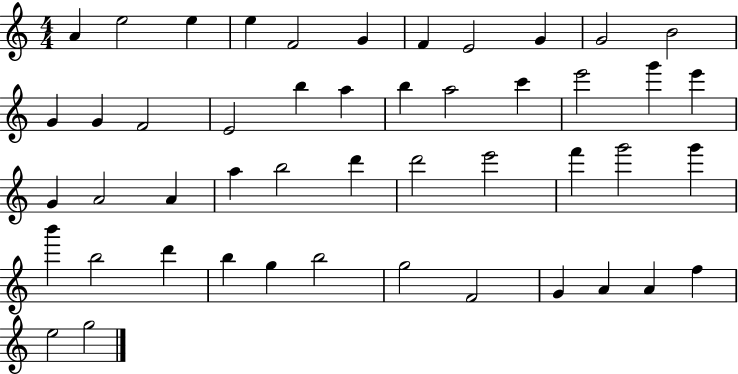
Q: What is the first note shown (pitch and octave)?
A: A4